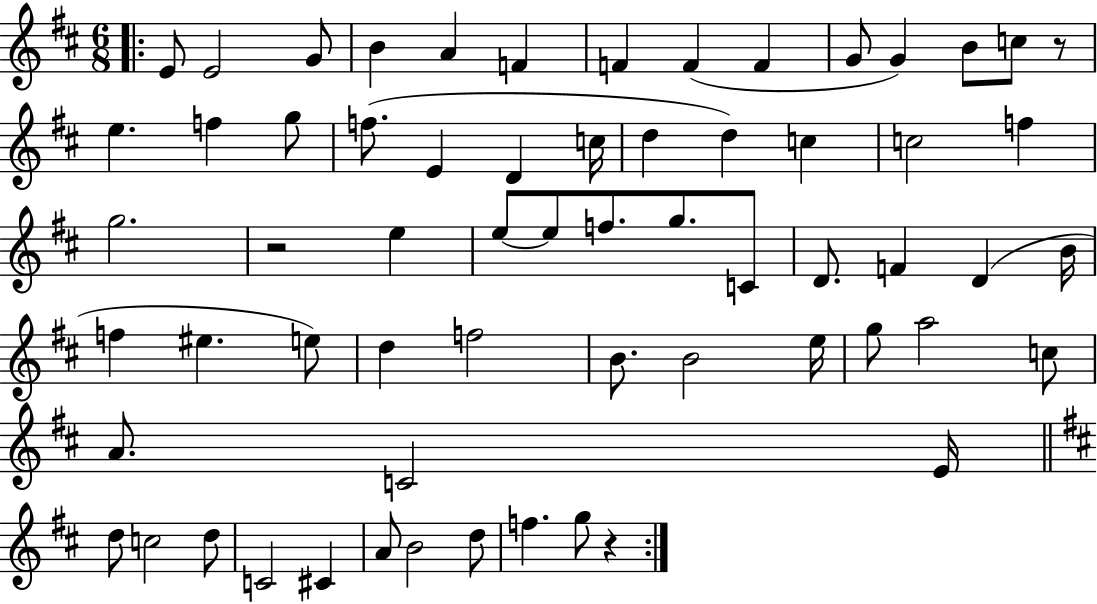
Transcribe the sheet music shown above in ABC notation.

X:1
T:
M:6/8
L:1/8
K:D
|: E E4 G | B2 A2 =F2 | =F2 (=F2 =F2 | G G2) B =c z |
e3 =f2 g | (=f3/2 E2 D2 =c/2 | d2 d2) =c2 | =c4 =f2 |
g6 | z4 e2 | e- e =f3/2 g3/2 =C | D3/2 =F2 (D2 B/2 |
=f2 ^e3 =e) | d2 =f4 | B3/2 B4 e/2 | g a4 =c |
A3/2 =C4 E/2 ||
K:D
d =c4 d | =C4 ^C2 | A B4 d | =f3 g z2 :|